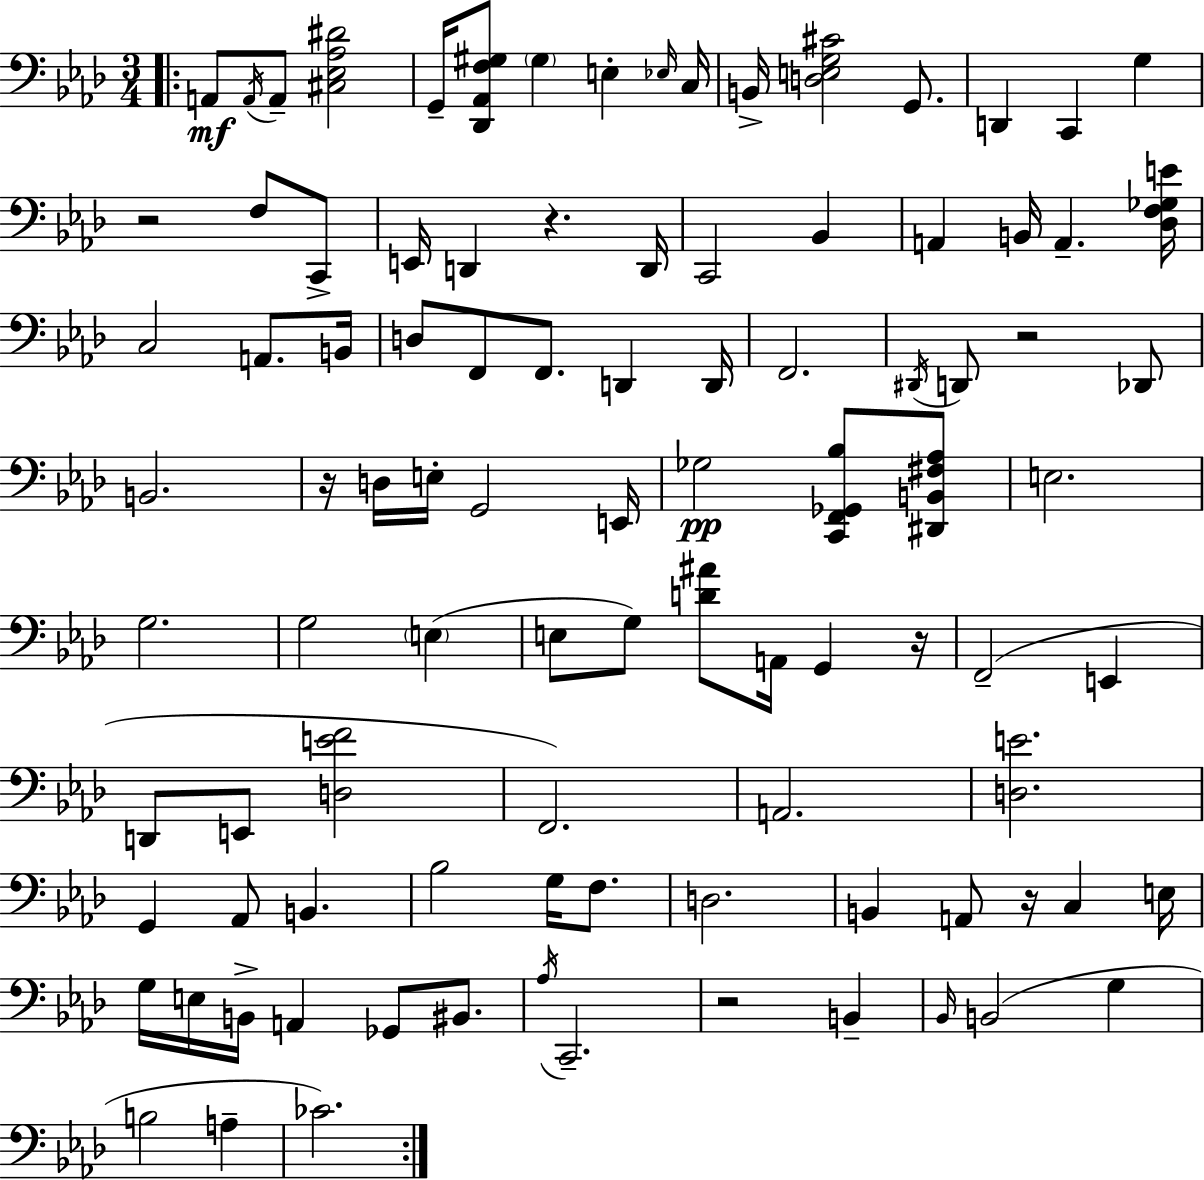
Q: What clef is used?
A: bass